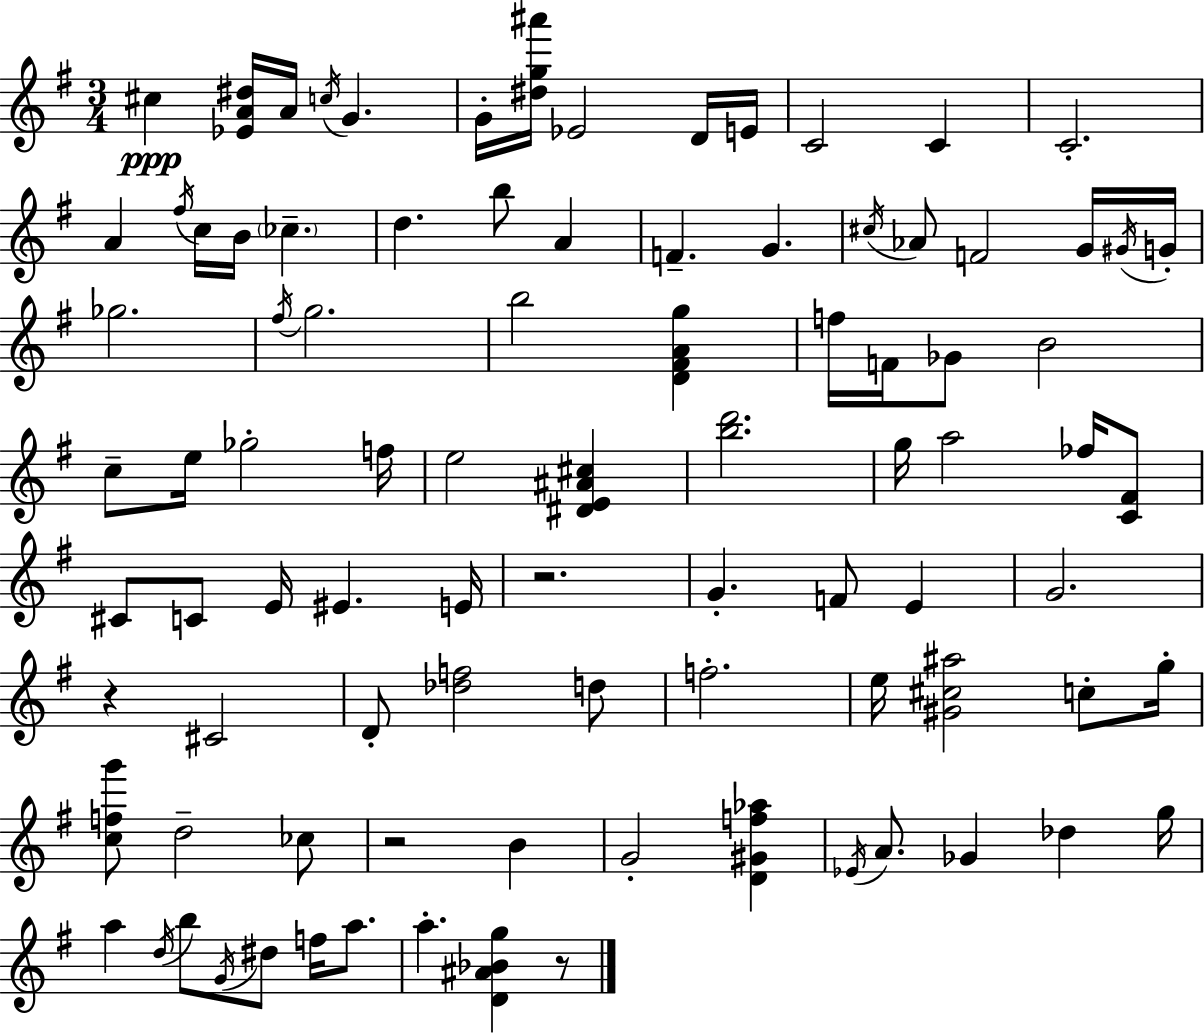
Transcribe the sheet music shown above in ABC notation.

X:1
T:
M:3/4
L:1/8
K:G
!ppp!^c2 [_EA^d]/2 A/2 {/=c/2} G3 | .G/2 [^dg^a']/2 _E4 =D/2 =E/2 | C4 C2 | .C6 |
A2 {/f/2} c/2 B/2 !tenuto!_c3 | d3 b A2 | !tenuto!=F3 G3 | {/^c/2} _A =F4 G/2 {/^G/2} .=G/2 |
_g6 | {/f/2} g6 | b4 [DFAg]2 | =f/2 =F/2 _G B4 |
!tenuto!c e/2 ._g4 =f/2 | e4 [^DE^A^c]2 | [bd']6 | g/2 a4 _f/2 [C^F] |
^C =C E/2 ^E3 =E/2 | z6 | .G3 =F E2 | G6 |
z2 ^C4 | .D [_d=f]4 =d | .=f6 | e/2 [^G^c^a]4 .=c .=g/2 |
[c=fg'] !tenuto!d4 _c | z4 B2 | .G4 [D^G=f_a]2 | {/_E/2} A3/2 _G2 _d2 =g/2 |
a2 {/d/2} b {/G/2} ^d =f/2 a3/2 | .a3 [D^A_Bg]2 z |]